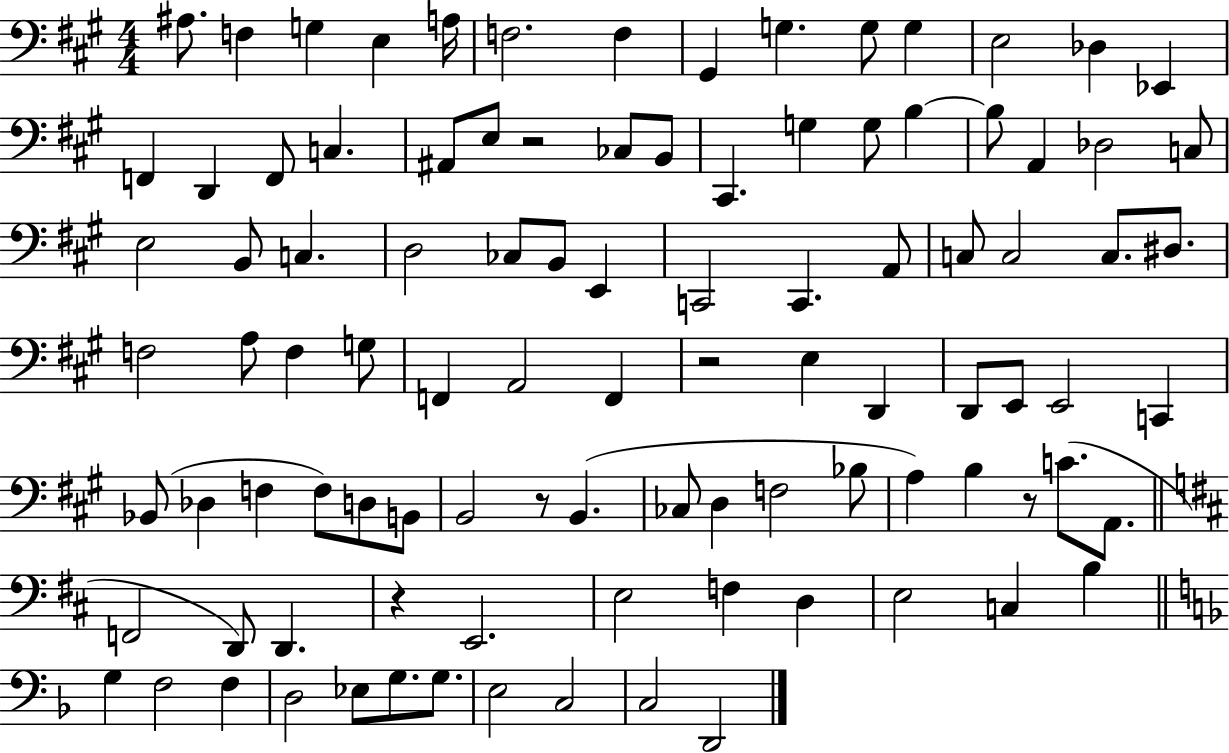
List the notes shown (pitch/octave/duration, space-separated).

A#3/e. F3/q G3/q E3/q A3/s F3/h. F3/q G#2/q G3/q. G3/e G3/q E3/h Db3/q Eb2/q F2/q D2/q F2/e C3/q. A#2/e E3/e R/h Cb3/e B2/e C#2/q. G3/q G3/e B3/q B3/e A2/q Db3/h C3/e E3/h B2/e C3/q. D3/h Cb3/e B2/e E2/q C2/h C2/q. A2/e C3/e C3/h C3/e. D#3/e. F3/h A3/e F3/q G3/e F2/q A2/h F2/q R/h E3/q D2/q D2/e E2/e E2/h C2/q Bb2/e Db3/q F3/q F3/e D3/e B2/e B2/h R/e B2/q. Cb3/e D3/q F3/h Bb3/e A3/q B3/q R/e C4/e. A2/e. F2/h D2/e D2/q. R/q E2/h. E3/h F3/q D3/q E3/h C3/q B3/q G3/q F3/h F3/q D3/h Eb3/e G3/e. G3/e. E3/h C3/h C3/h D2/h